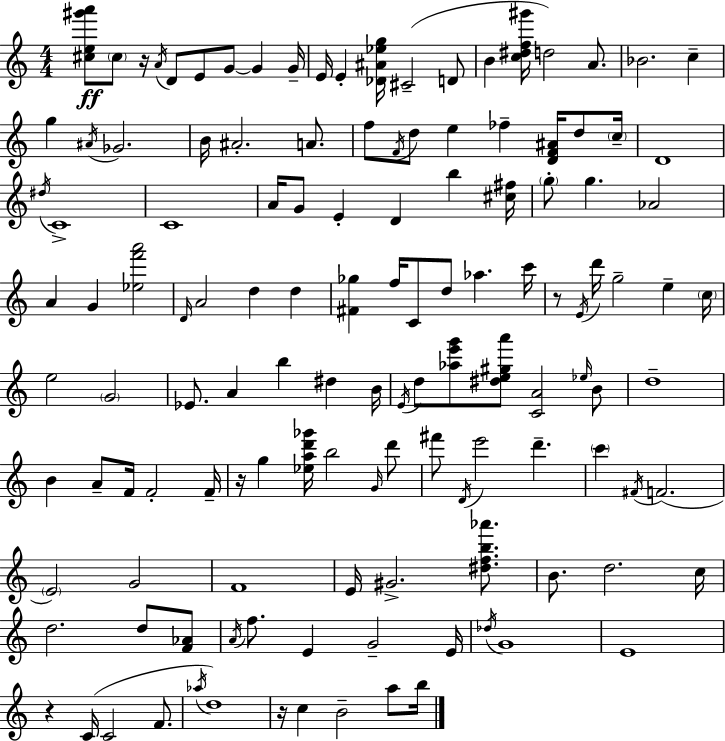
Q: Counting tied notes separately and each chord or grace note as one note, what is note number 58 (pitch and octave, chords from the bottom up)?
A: Ab5